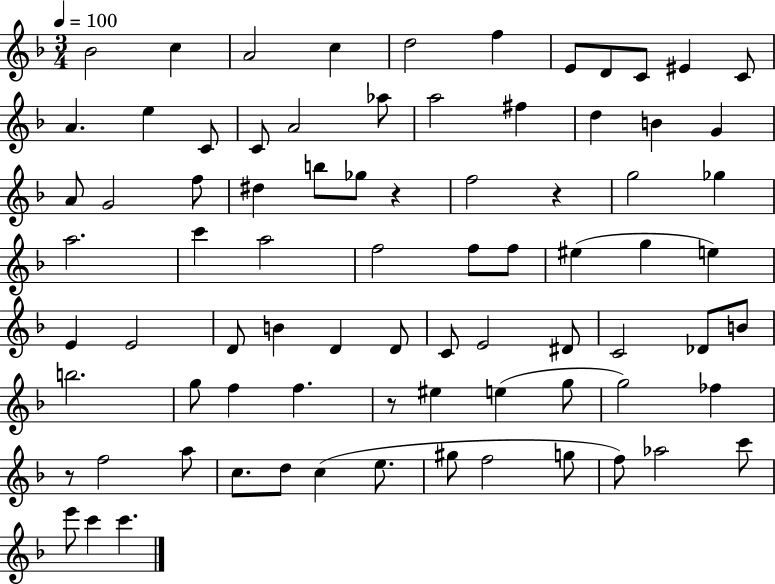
Bb4/h C5/q A4/h C5/q D5/h F5/q E4/e D4/e C4/e E#4/q C4/e A4/q. E5/q C4/e C4/e A4/h Ab5/e A5/h F#5/q D5/q B4/q G4/q A4/e G4/h F5/e D#5/q B5/e Gb5/e R/q F5/h R/q G5/h Gb5/q A5/h. C6/q A5/h F5/h F5/e F5/e E#5/q G5/q E5/q E4/q E4/h D4/e B4/q D4/q D4/e C4/e E4/h D#4/e C4/h Db4/e B4/e B5/h. G5/e F5/q F5/q. R/e E#5/q E5/q G5/e G5/h Fb5/q R/e F5/h A5/e C5/e. D5/e C5/q E5/e. G#5/e F5/h G5/e F5/e Ab5/h C6/e E6/e C6/q C6/q.